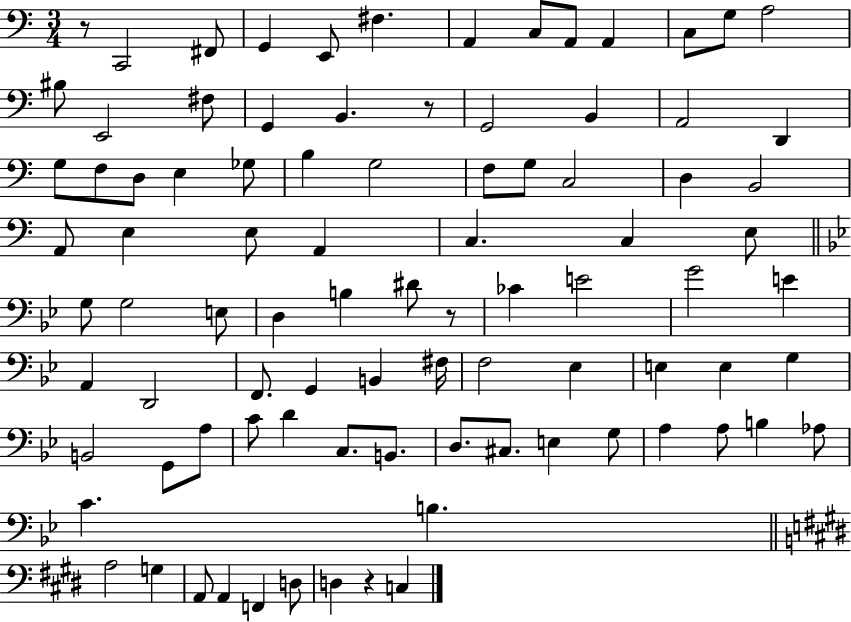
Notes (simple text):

R/e C2/h F#2/e G2/q E2/e F#3/q. A2/q C3/e A2/e A2/q C3/e G3/e A3/h B#3/e E2/h F#3/e G2/q B2/q. R/e G2/h B2/q A2/h D2/q G3/e F3/e D3/e E3/q Gb3/e B3/q G3/h F3/e G3/e C3/h D3/q B2/h A2/e E3/q E3/e A2/q C3/q. C3/q E3/e G3/e G3/h E3/e D3/q B3/q D#4/e R/e Cb4/q E4/h G4/h E4/q A2/q D2/h F2/e. G2/q B2/q F#3/s F3/h Eb3/q E3/q E3/q G3/q B2/h G2/e A3/e C4/e D4/q C3/e. B2/e. D3/e. C#3/e. E3/q G3/e A3/q A3/e B3/q Ab3/e C4/q. B3/q. A3/h G3/q A2/e A2/q F2/q D3/e D3/q R/q C3/q